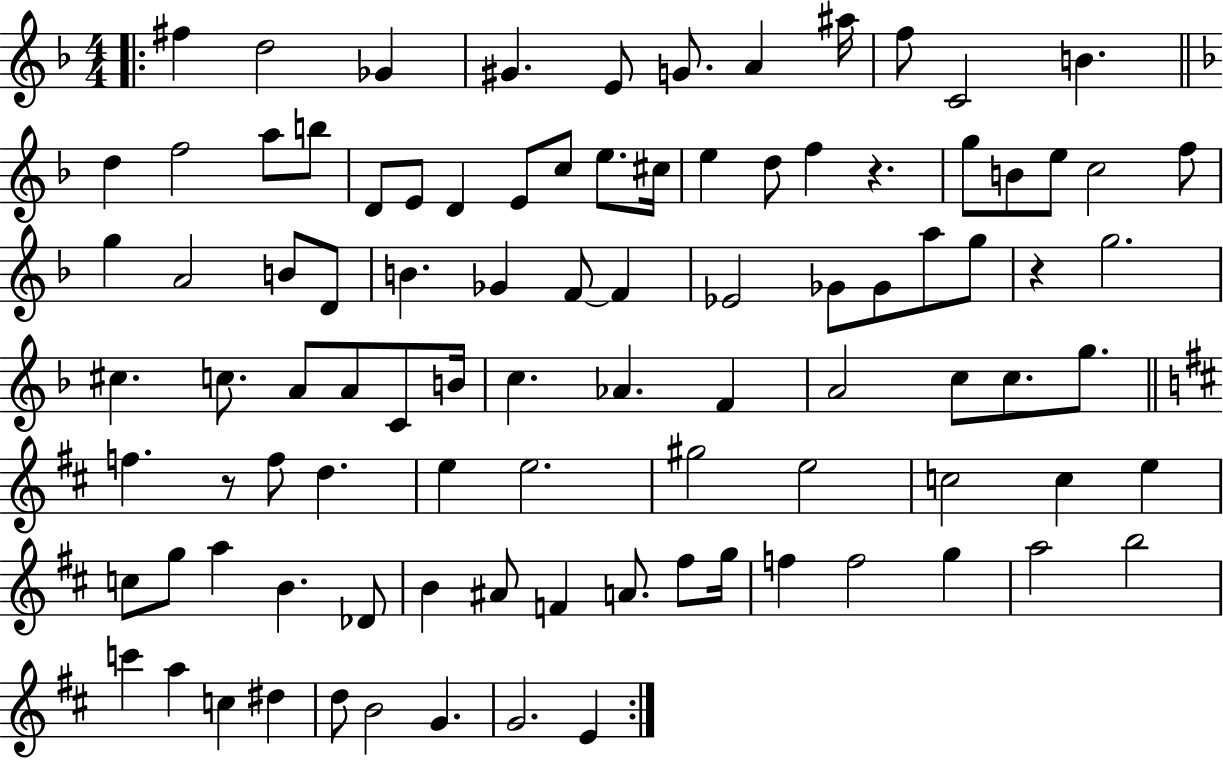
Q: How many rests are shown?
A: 3